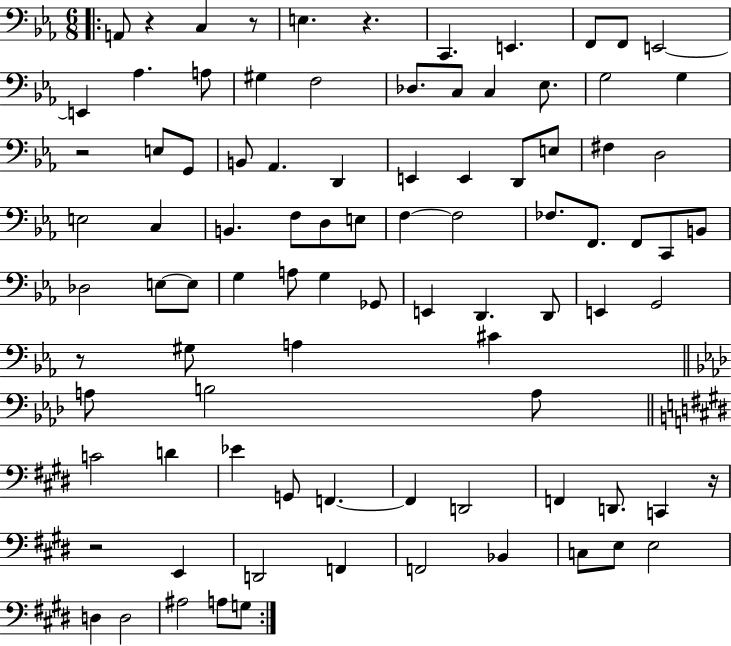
{
  \clef bass
  \numericTimeSignature
  \time 6/8
  \key ees \major
  \repeat volta 2 { \bar ".|:" a,8 r4 c4 r8 | e4. r4. | c,4. e,4. | f,8 f,8 e,2~ | \break e,4 aes4. a8 | gis4 f2 | des8. c8 c4 ees8. | g2 g4 | \break r2 e8 g,8 | b,8 aes,4. d,4 | e,4 e,4 d,8 e8 | fis4 d2 | \break e2 c4 | b,4. f8 d8 e8 | f4~ f2 | fes8. f,8. f,8 c,8 b,8 | \break des2 e8~ e8 | g4 a8 g4 ges,8 | e,4 d,4. d,8 | e,4 g,2 | \break r8 gis8 a4 cis'4 | \bar "||" \break \key aes \major a8 b2 a8 | \bar "||" \break \key e \major c'2 d'4 | ees'4 g,8 f,4.~ | f,4 d,2 | f,4 d,8. c,4 r16 | \break r2 e,4 | d,2 f,4 | f,2 bes,4 | c8 e8 e2 | \break d4 d2 | ais2 a8 g8 | }
}